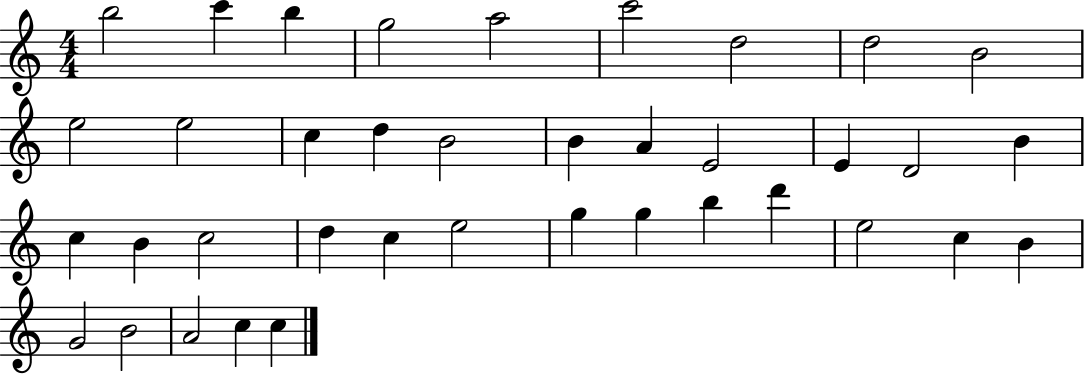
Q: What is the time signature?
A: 4/4